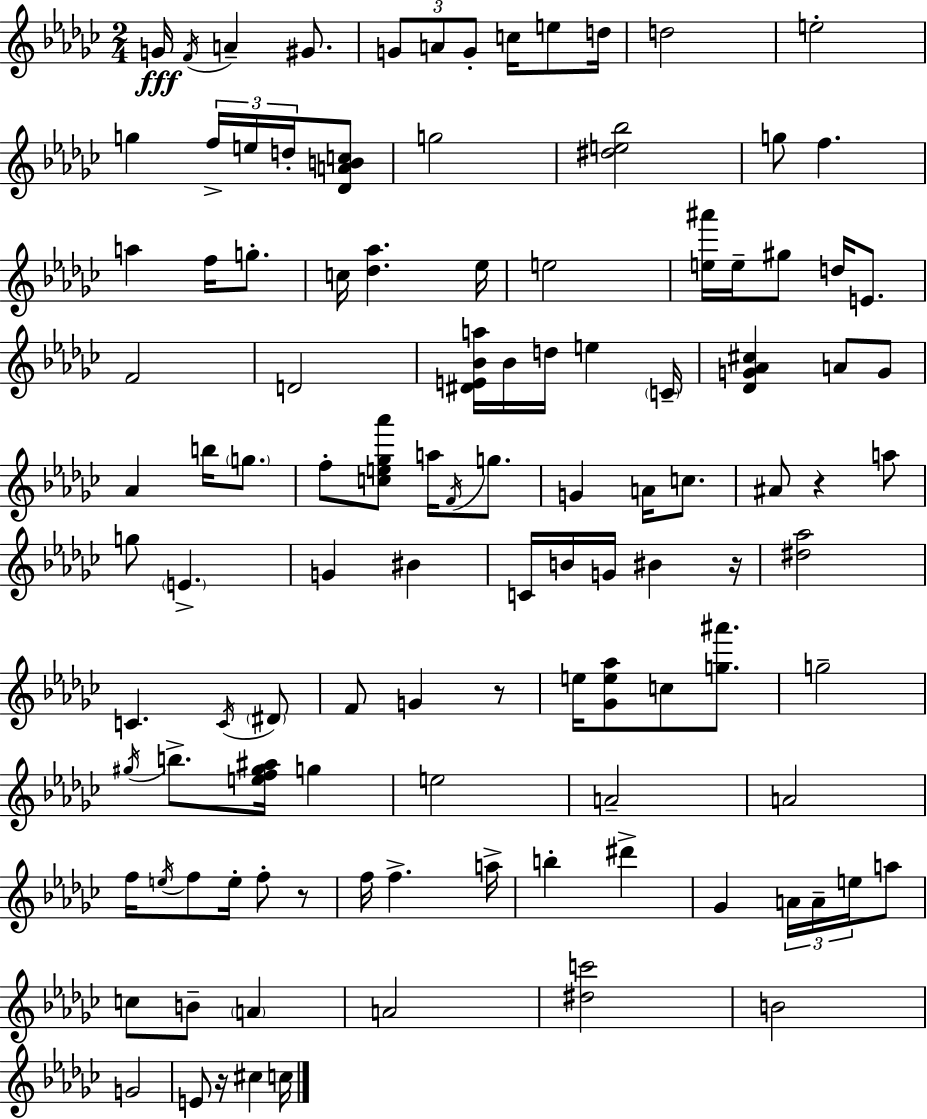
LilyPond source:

{
  \clef treble
  \numericTimeSignature
  \time 2/4
  \key ees \minor
  g'16\fff \acciaccatura { f'16 } a'4-- gis'8. | \tuplet 3/2 { g'8 a'8 g'8-. } c''16 e''8 d''16 | d''2 | e''2-. | \break g''4 \tuplet 3/2 { f''16-> e''16 d''16-. } <des' a' b' c''>8 | g''2 | <dis'' e'' bes''>2 | g''8 f''4. | \break a''4 f''16 g''8.-. | c''16 <des'' aes''>4. ees''16 | e''2 | <e'' ais'''>16 e''16-- gis''8 d''16 e'8. | \break f'2 | d'2 | <dis' e' bes' a''>16 bes'16 d''16 e''4 \parenthesize c'16-- | <des' g' aes' cis''>4 a'8 g'8 | \break aes'4 b''16 \parenthesize g''8. | f''8-. <c'' e'' ges'' aes'''>8 a''16 \acciaccatura { f'16 } g''8. | g'4 a'16 c''8. | ais'8 r4 a''8 | \break g''8 \parenthesize e'4.-> | g'4 bis'4 | c'16 b'16 g'16 bis'4 r16 | <dis'' aes''>2 | \break c'4. \acciaccatura { c'16 } \parenthesize dis'8 | f'8 g'4 r8 | e''16 <ges' e'' aes''>8 c''8 <g'' ais'''>8. | g''2-- | \break \acciaccatura { gis''16 } b''8.-> <e'' f'' gis'' ais''>16 g''4 | e''2 | a'2-- | a'2 | \break f''16 \acciaccatura { e''16 } f''8 e''16-. f''8-. r8 | f''16 f''4.-> a''16-> | b''4-. dis'''4-> | ges'4 \tuplet 3/2 { a'16 a'16-- e''16 } a''8 | \break c''8 b'8-- \parenthesize a'4 | a'2 | <dis'' c'''>2 | b'2 | \break g'2 | e'8 r16 cis''4 c''16 | \bar "|."
}